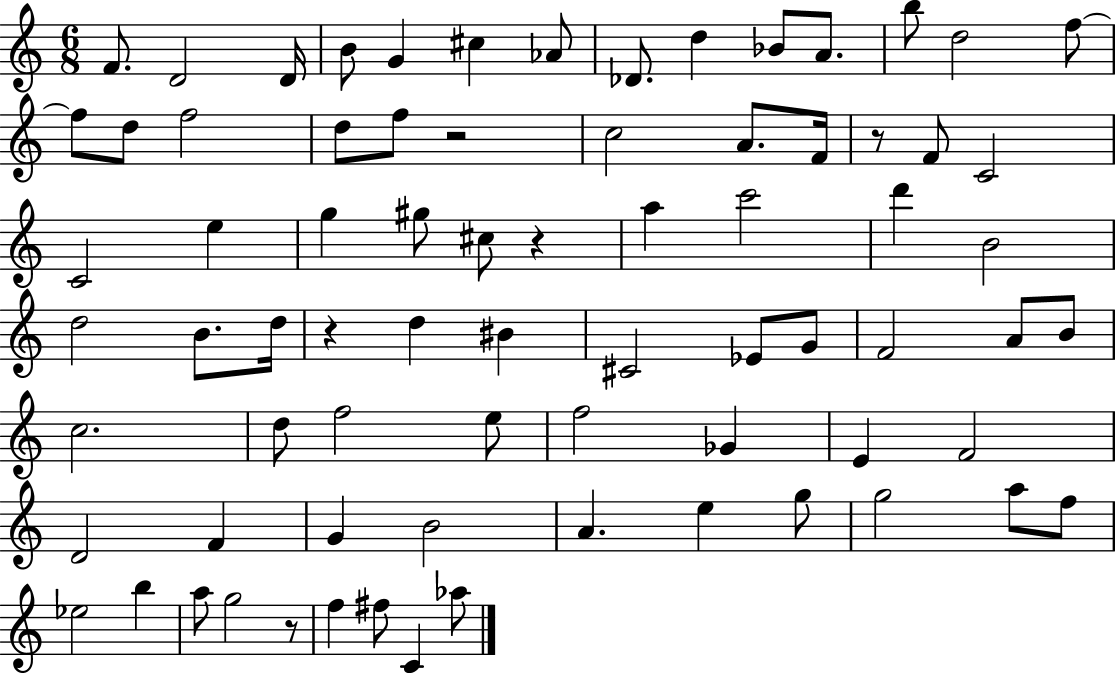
{
  \clef treble
  \numericTimeSignature
  \time 6/8
  \key c \major
  f'8. d'2 d'16 | b'8 g'4 cis''4 aes'8 | des'8. d''4 bes'8 a'8. | b''8 d''2 f''8~ | \break f''8 d''8 f''2 | d''8 f''8 r2 | c''2 a'8. f'16 | r8 f'8 c'2 | \break c'2 e''4 | g''4 gis''8 cis''8 r4 | a''4 c'''2 | d'''4 b'2 | \break d''2 b'8. d''16 | r4 d''4 bis'4 | cis'2 ees'8 g'8 | f'2 a'8 b'8 | \break c''2. | d''8 f''2 e''8 | f''2 ges'4 | e'4 f'2 | \break d'2 f'4 | g'4 b'2 | a'4. e''4 g''8 | g''2 a''8 f''8 | \break ees''2 b''4 | a''8 g''2 r8 | f''4 fis''8 c'4 aes''8 | \bar "|."
}